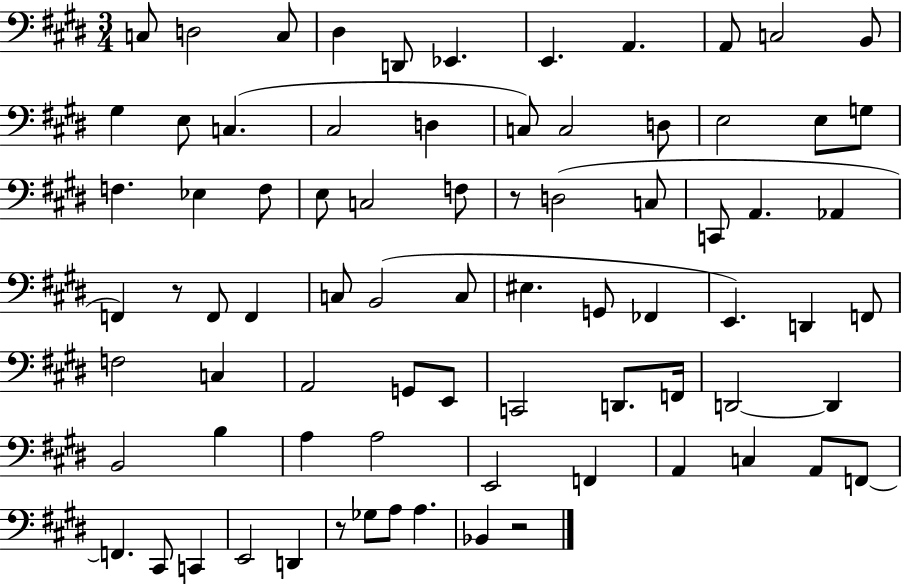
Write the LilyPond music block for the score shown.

{
  \clef bass
  \numericTimeSignature
  \time 3/4
  \key e \major
  c8 d2 c8 | dis4 d,8 ees,4. | e,4. a,4. | a,8 c2 b,8 | \break gis4 e8 c4.( | cis2 d4 | c8) c2 d8 | e2 e8 g8 | \break f4. ees4 f8 | e8 c2 f8 | r8 d2( c8 | c,8 a,4. aes,4 | \break f,4) r8 f,8 f,4 | c8 b,2( c8 | eis4. g,8 fes,4 | e,4.) d,4 f,8 | \break f2 c4 | a,2 g,8 e,8 | c,2 d,8. f,16 | d,2~ d,4 | \break b,2 b4 | a4 a2 | e,2 f,4 | a,4 c4 a,8 f,8~ | \break f,4. cis,8 c,4 | e,2 d,4 | r8 ges8 a8 a4. | bes,4 r2 | \break \bar "|."
}